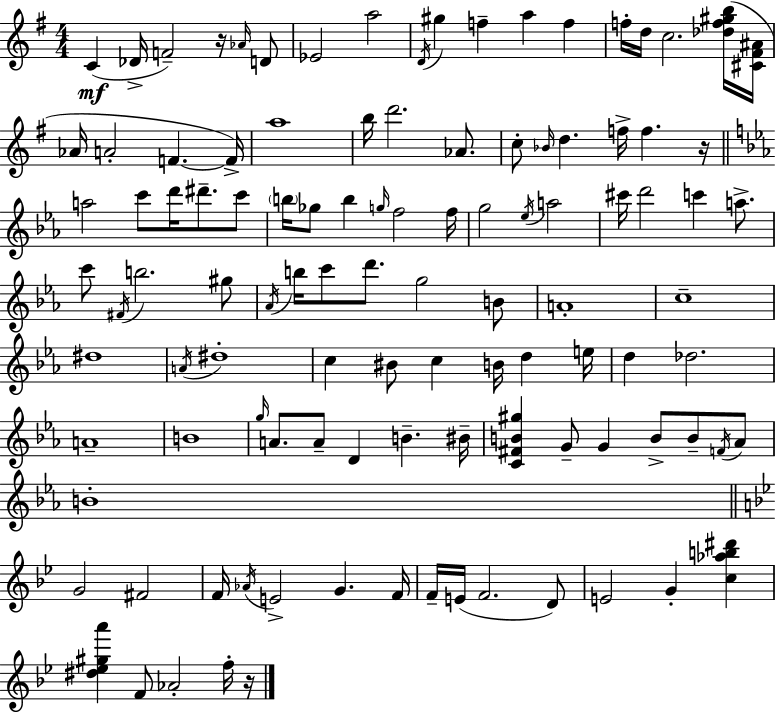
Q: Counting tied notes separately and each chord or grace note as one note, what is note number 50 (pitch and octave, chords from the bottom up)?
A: F#4